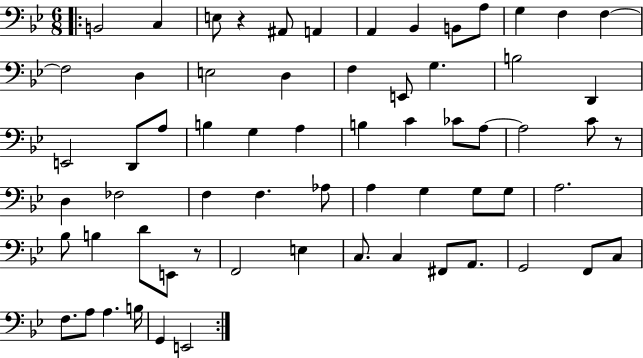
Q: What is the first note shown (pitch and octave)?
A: B2